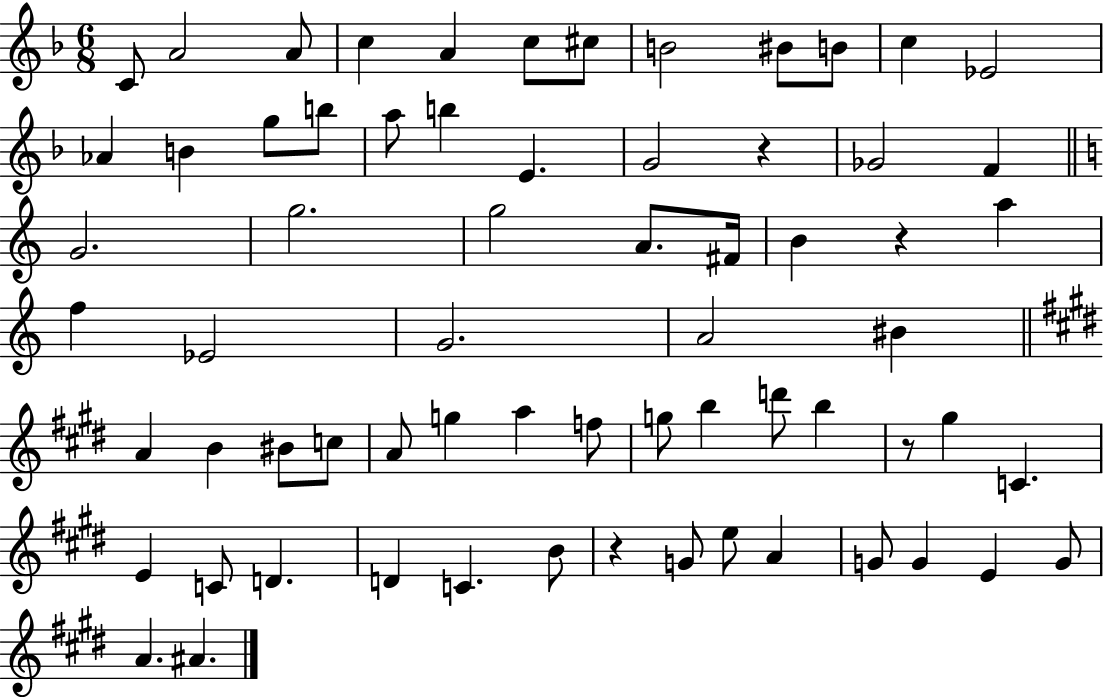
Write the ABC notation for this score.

X:1
T:
M:6/8
L:1/8
K:F
C A4 A | c2 A2 c ^c | =B4 ^B =B | c2 _E4 |
_A2 =B2 g =b | a =b2 E3 | G4 z2 | _G4 F2 ||
K:Am
G6 | g6 | g4 A3/2 ^F/2 | B2 z2 a2 |
f2 _E4 | G6 | A4 ^B2 ||
K:E
A2 B2 ^B =c | A =g2 a2 =f | =g b2 =d' b2 | z g2 =C3 |
E2 =C =D3 | =D2 =C3 B | z2 =G e A2 | =G =G2 E2 =G |
A3 ^A3 |]